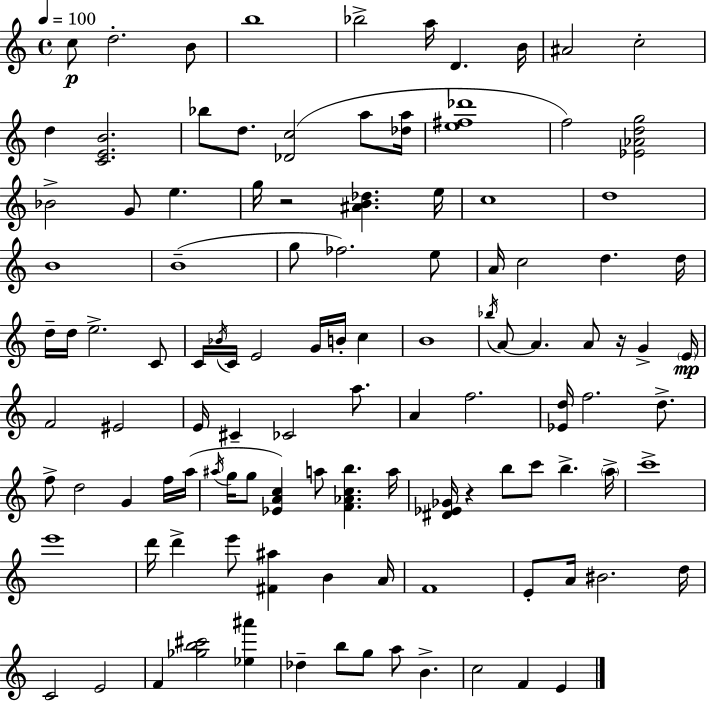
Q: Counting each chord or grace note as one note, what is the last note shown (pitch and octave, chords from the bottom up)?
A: E4